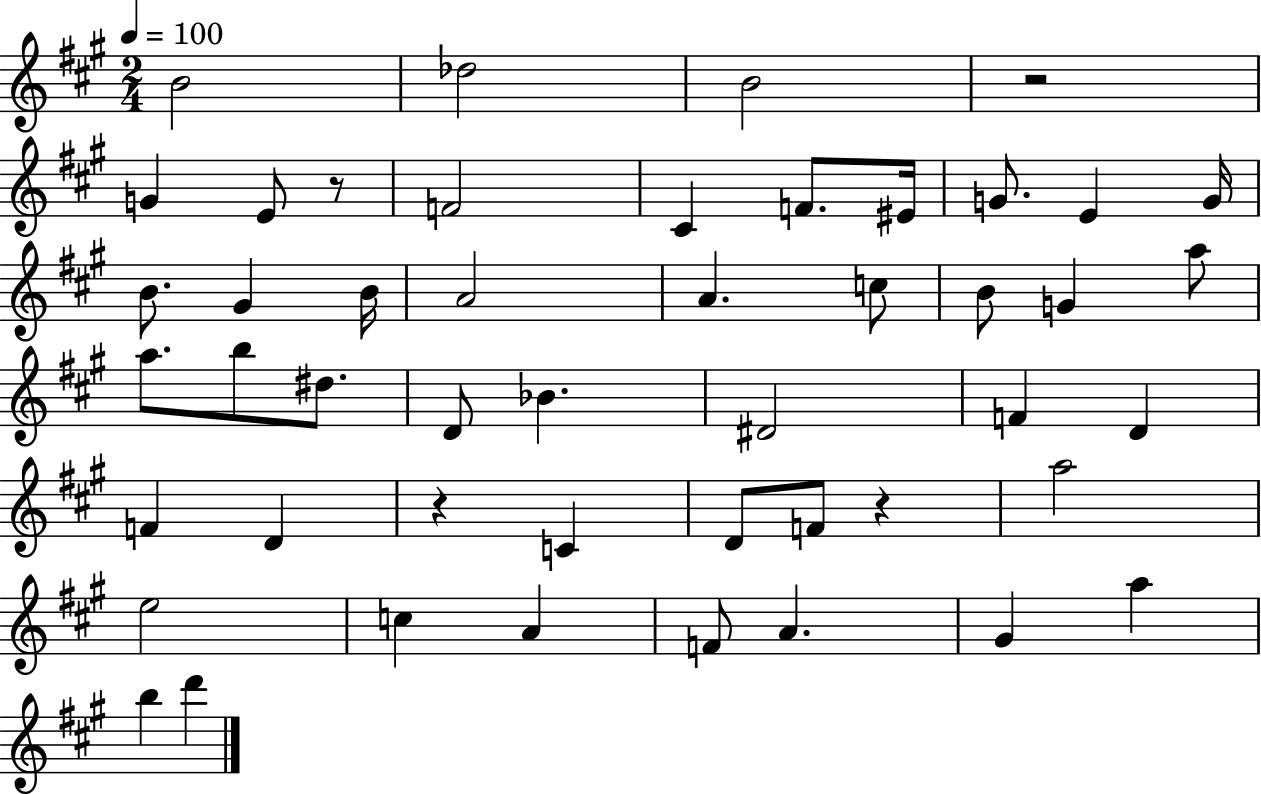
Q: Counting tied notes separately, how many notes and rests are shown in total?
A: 48